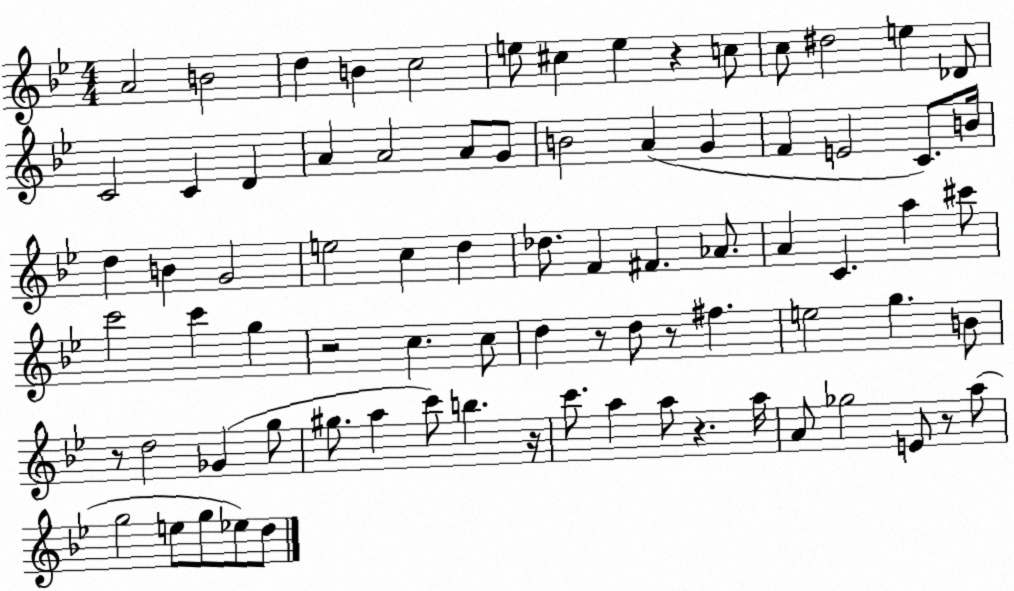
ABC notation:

X:1
T:
M:4/4
L:1/8
K:Bb
A4 =B4 | d2 =B2 c4 | =e ^c2 =e2 z2 =c | c ^d4 =e2 _D |
C4 C2 D2 | A2 A4 A G | =B4 (A2 G2 | F2 =E4 C3/2) =B/2 |
d2 =B2 G4 | =e4 c2 d2 | _d3/2 F2 ^F3 _A3/2 | A2 C3 a2 ^c' |
c'4 c'2 g2 | z4 c3 c | d2 z d z ^f3 | =e4 g3 =B |
z d4 (_G2 =g | ^g3/2 a2 c') =b3 z/2 | c'3/2 a2 a z3 a/2 | A _g4 =E z (a |
g4 =e g _e) d |]